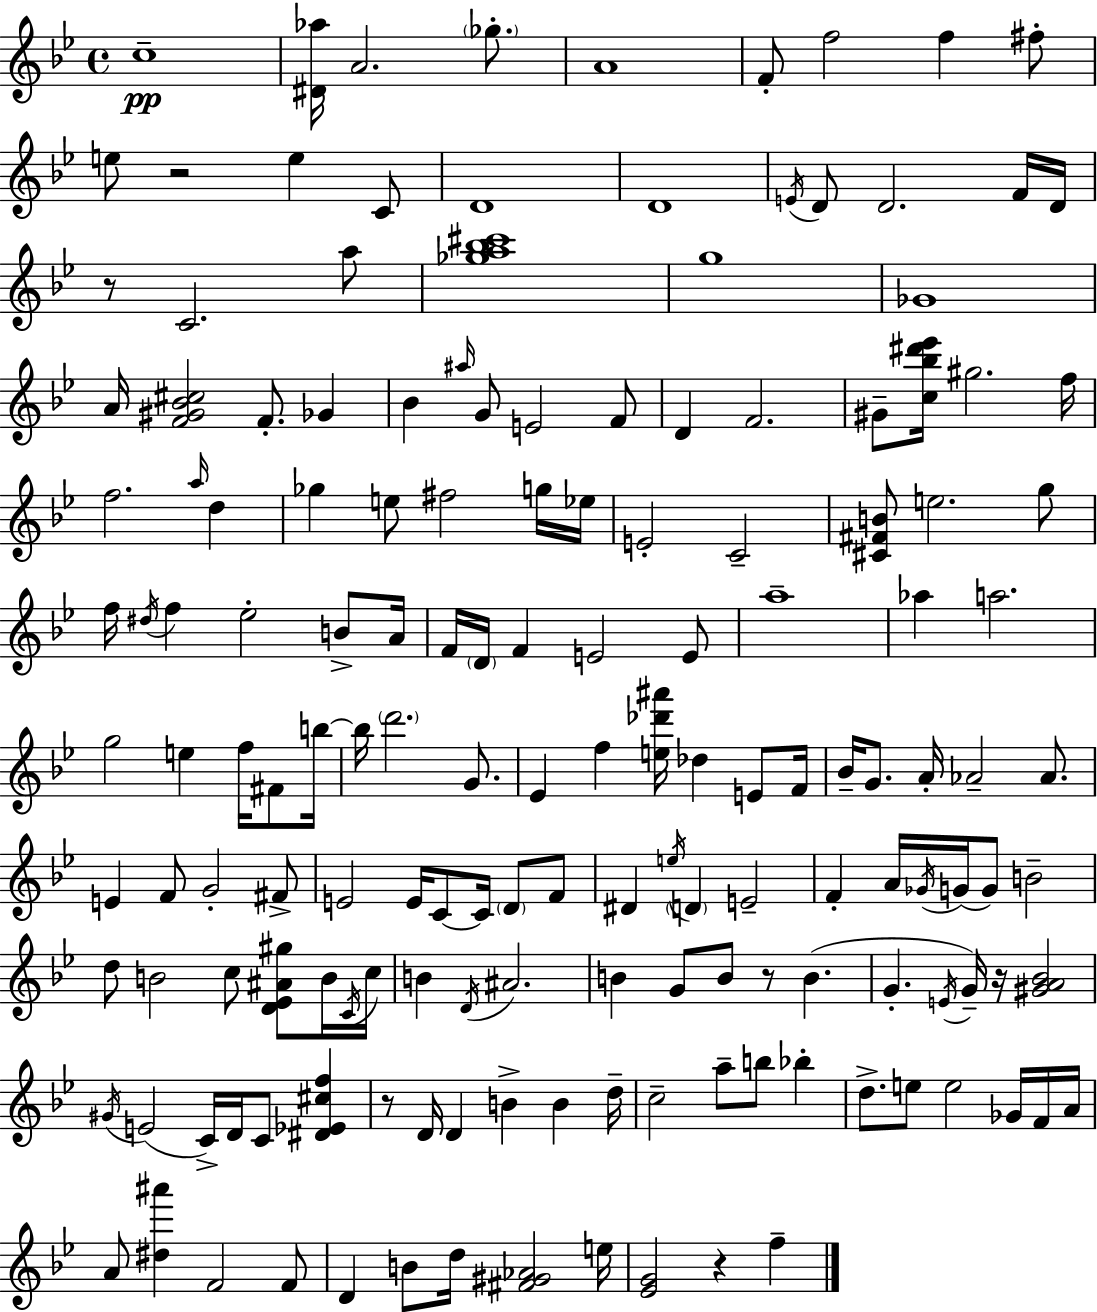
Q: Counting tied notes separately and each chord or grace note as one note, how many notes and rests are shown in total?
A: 161